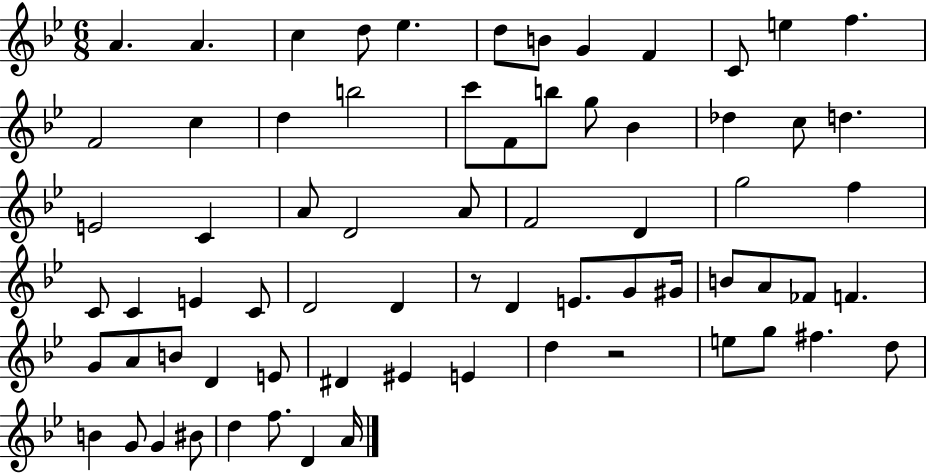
A4/q. A4/q. C5/q D5/e Eb5/q. D5/e B4/e G4/q F4/q C4/e E5/q F5/q. F4/h C5/q D5/q B5/h C6/e F4/e B5/e G5/e Bb4/q Db5/q C5/e D5/q. E4/h C4/q A4/e D4/h A4/e F4/h D4/q G5/h F5/q C4/e C4/q E4/q C4/e D4/h D4/q R/e D4/q E4/e. G4/e G#4/s B4/e A4/e Fb4/e F4/q. G4/e A4/e B4/e D4/q E4/e D#4/q E#4/q E4/q D5/q R/h E5/e G5/e F#5/q. D5/e B4/q G4/e G4/q B#4/e D5/q F5/e. D4/q A4/s